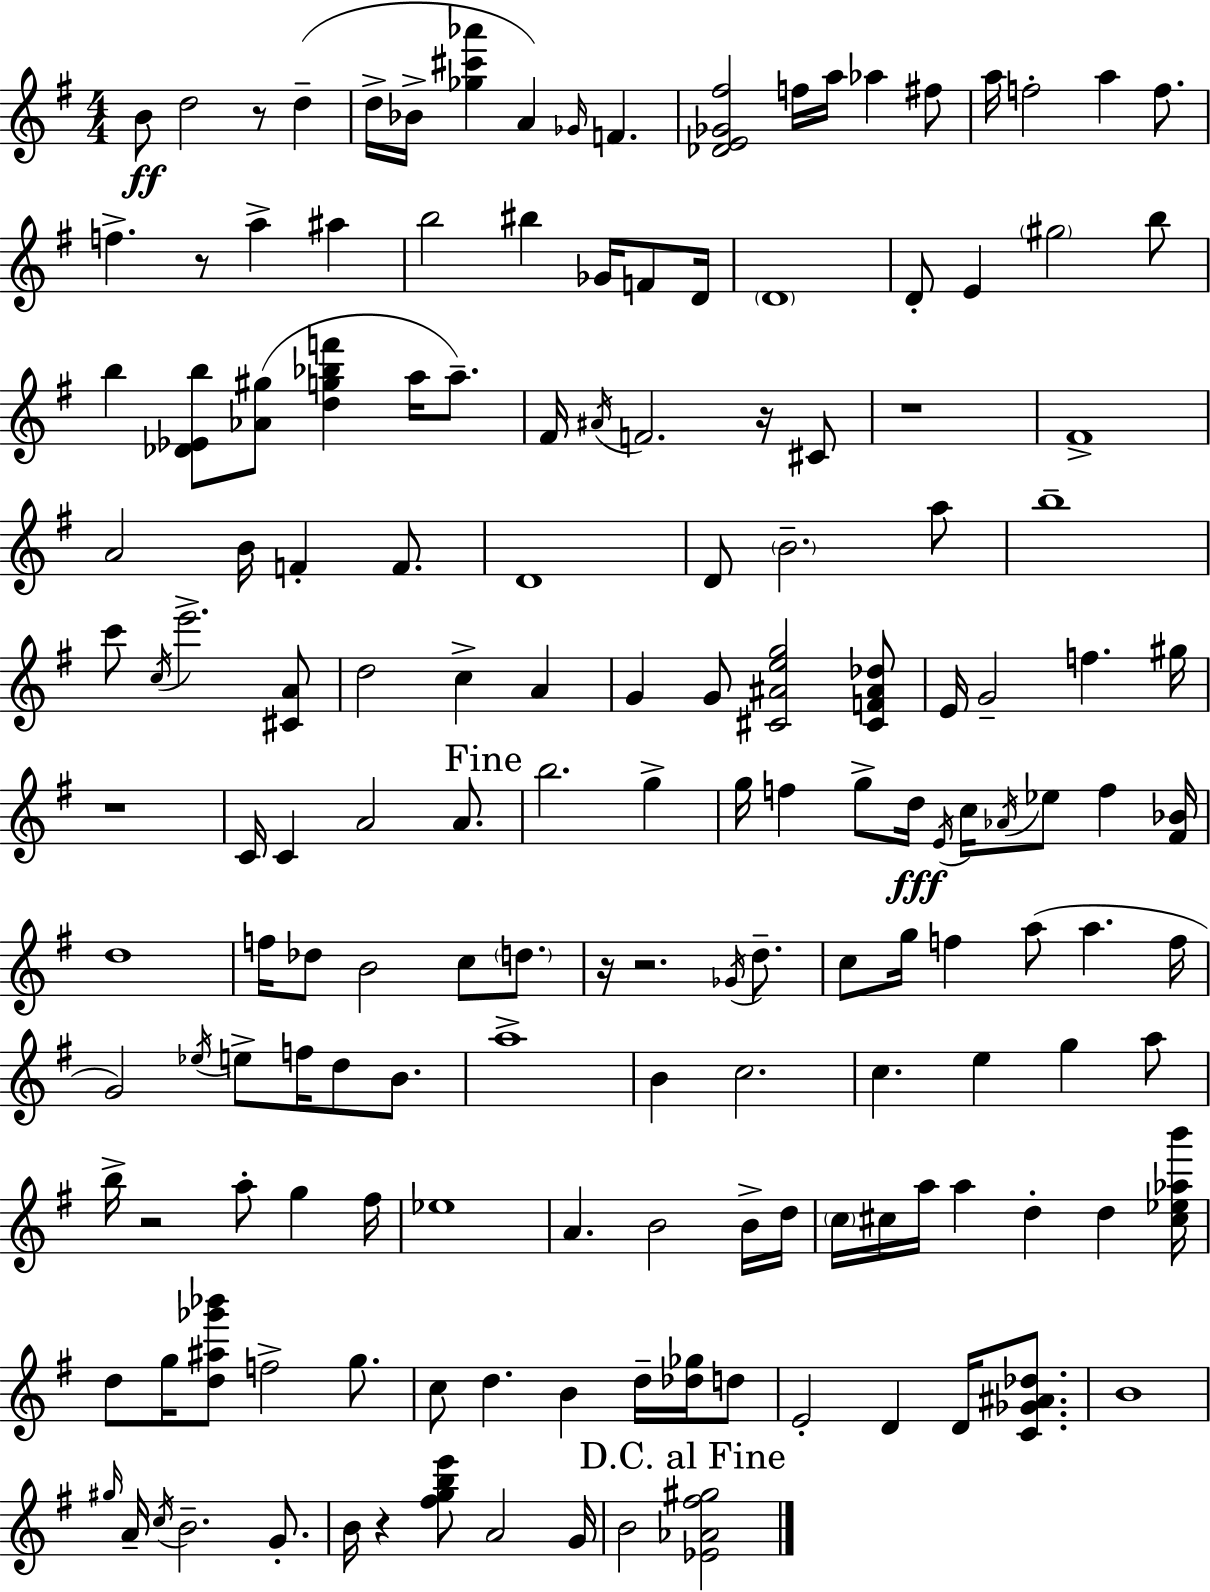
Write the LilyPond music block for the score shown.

{
  \clef treble
  \numericTimeSignature
  \time 4/4
  \key g \major
  b'8\ff d''2 r8 d''4--( | d''16-> bes'16-> <ges'' cis''' aes'''>4 a'4) \grace { ges'16 } f'4. | <des' e' ges' fis''>2 f''16 a''16 aes''4 fis''8 | a''16 f''2-. a''4 f''8. | \break f''4.-> r8 a''4-> ais''4 | b''2 bis''4 ges'16 f'8 d'16 | \parenthesize d'1 | d'8-. e'4 \parenthesize gis''2 b''8 | \break b''4 <des' ees' b''>8 <aes' gis''>8( <d'' g'' bes'' f'''>4 a''16 a''8.--) | fis'16 \acciaccatura { ais'16 } f'2. r16 cis'8 | r1 | fis'1-> | \break a'2 b'16 f'4-. f'8. | d'1 | d'8 \parenthesize b'2.-- a''8 | b''1-- | \break c'''8 \acciaccatura { c''16 } e'''2.-> <cis' a'>8 | d''2 c''4-> a'4 | g'4 g'8 <cis' ais' e'' g''>2 <cis' f' ais' des''>8 | e'16 g'2-- f''4. gis''16 | \break r1 | c'16 c'4 a'2 a'8. | \once \override Score.RehearsalMark.break-visibility = #begin-of-line-invisible \once \override Score.RehearsalMark.self-alignment-X = #RIGHT \mark "Fine" b''2. g''4-> | g''16 f''4 g''8-> d''16\fff \acciaccatura { e'16 } c''16 \acciaccatura { aes'16 } ees''8 f''4 <fis' bes'>16 | \break d''1 | f''16 des''8 b'2 c''8 \parenthesize d''8. | r16 r2. \acciaccatura { ges'16 } d''8.-- | c''8 g''16 f''4 a''8( a''4. f''16 | \break g'2) \acciaccatura { ees''16 } e''8-> f''16 d''8 b'8. | a''1-> | b'4 c''2. | c''4. e''4 g''4 a''8 | \break b''16-> r2 a''8-. g''4 fis''16 | ees''1 | a'4. b'2 b'16-> d''16 | \parenthesize c''16 cis''16 a''16 a''4 d''4-. d''4 <cis'' ees'' aes'' b'''>16 | \break d''8 g''16 <d'' ais'' ges''' bes'''>8 f''2-> g''8. | c''8 d''4. b'4 d''16-- <des'' ges''>16 d''8 | e'2-. d'4 d'16 <c' ges' ais' des''>8. | b'1 | \break \grace { gis''16 } a'16-- \acciaccatura { c''16 } b'2.-- g'8.-. | b'16 r4 <fis'' g'' b'' e'''>8 a'2 g'16 | b'2 <ees' aes' fis'' gis''>2 | \once \override Score.RehearsalMark.break-visibility = #begin-of-line-invisible \once \override Score.RehearsalMark.self-alignment-X = #RIGHT \mark "D.C. al Fine" \bar "|."
}